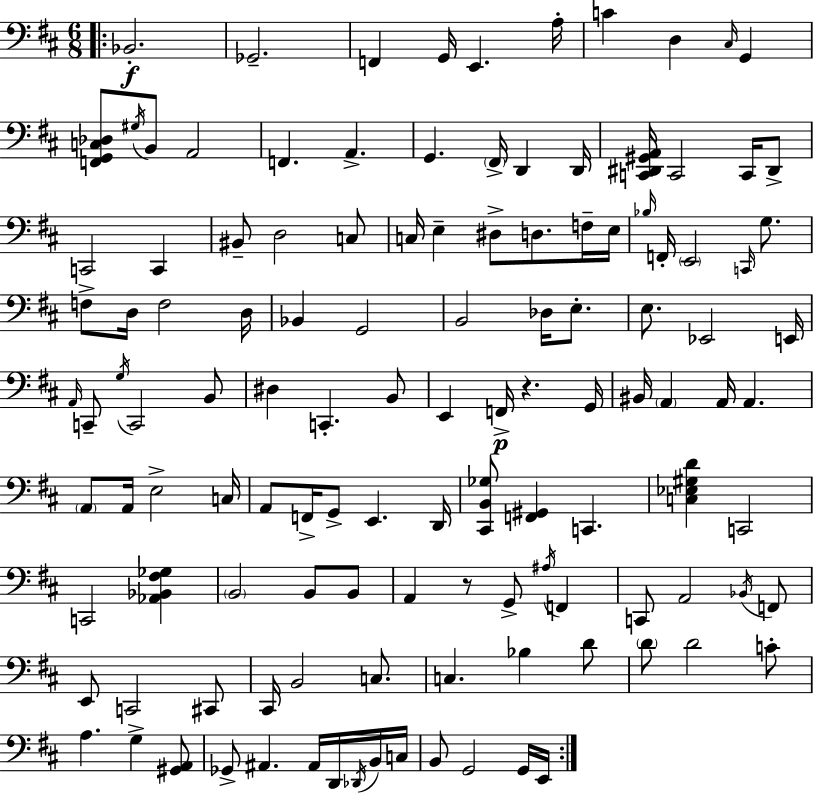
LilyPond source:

{
  \clef bass
  \numericTimeSignature
  \time 6/8
  \key d \major
  \repeat volta 2 { \bar ".|:" bes,2.-.\f | ges,2.-- | f,4 g,16 e,4. a16-. | c'4 d4 \grace { cis16 } g,4 | \break <f, g, c des>8 \acciaccatura { gis16 } b,8 a,2 | f,4. a,4.-> | g,4. \parenthesize fis,16-> d,4 d,16 | <c, dis, gis, a,>16 c,2 c,16 dis,8-> | \break c,2 c,4 | bis,8-- d2 c8 | c16 e4-- dis8-> d8. f16-- e16 | \grace { bes16 } f,16-. \parenthesize e,2 \grace { c,16 } g8. | \break f8-> d16 f2 d16 | bes,4 g,2 | b,2 des16 e8.-. | e8. ees,2 e,16 | \break \grace { a,16 } c,8-- \acciaccatura { g16 } c,2 b,8 | dis4 c,4.-. b,8 | e,4 f,16->\p r4. g,16 | bis,16 \parenthesize a,4 a,16 a,4. | \break \parenthesize a,8 a,16 e2-> c16 | a,8 f,16-> g,8-> e,4. d,16 | <cis, b, ges>8 <f, gis,>4 c,4. | <c ees gis d'>4 c,2 | \break c,2 <aes, bes, fis ges>4 | \parenthesize b,2 b,8 b,8 | a,4 r8 g,8-> \acciaccatura { ais16 } f,4 | c,8 a,2 \acciaccatura { bes,16 } f,8 | \break e,8 c,2 cis,8 | cis,16 b,2 c8. | c4. bes4 d'8 | \parenthesize d'8 d'2 c'8-. | \break a4. g4-> <gis, a,>8 | ges,8-> ais,4. ais,16 d,16 \acciaccatura { des,16 } b,16 c16 | b,8 g,2 g,16 e,16 | }
}